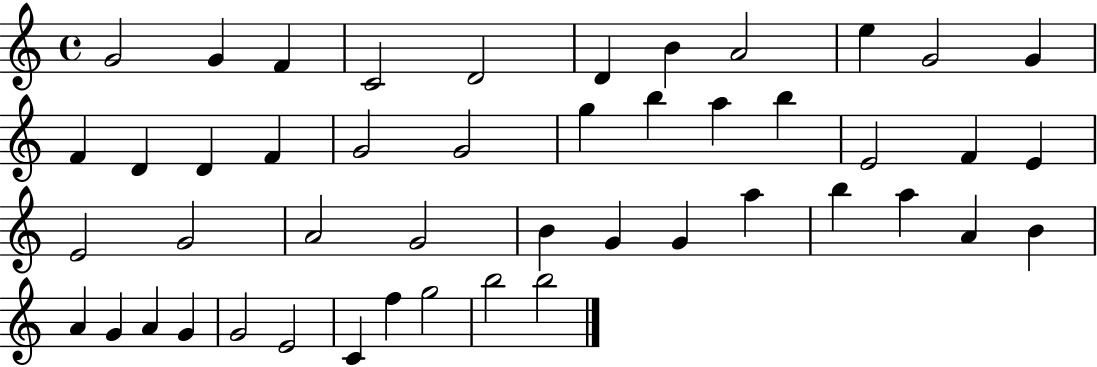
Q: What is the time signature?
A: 4/4